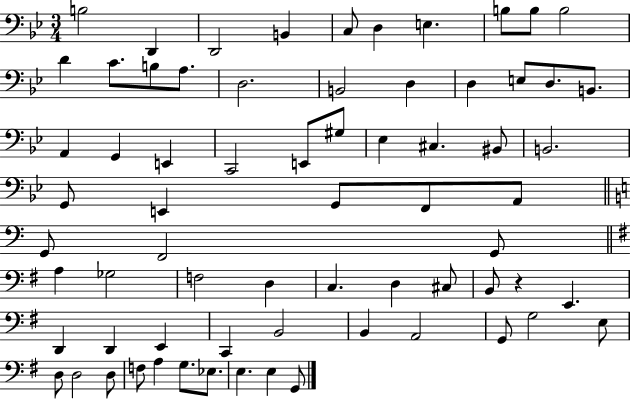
B3/h D2/q D2/h B2/q C3/e D3/q E3/q. B3/e B3/e B3/h D4/q C4/e. B3/e A3/e. D3/h. B2/h D3/q D3/q E3/e D3/e. B2/e. A2/q G2/q E2/q C2/h E2/e G#3/e Eb3/q C#3/q. B#2/e B2/h. G2/e E2/q G2/e F2/e A2/e G2/e F2/h G2/e A3/q Gb3/h F3/h D3/q C3/q. D3/q C#3/e B2/e R/q E2/q. D2/q D2/q E2/q C2/q B2/h B2/q A2/h G2/e G3/h E3/e D3/e D3/h D3/e F3/e A3/q G3/e. Eb3/e. E3/q. E3/q G2/e